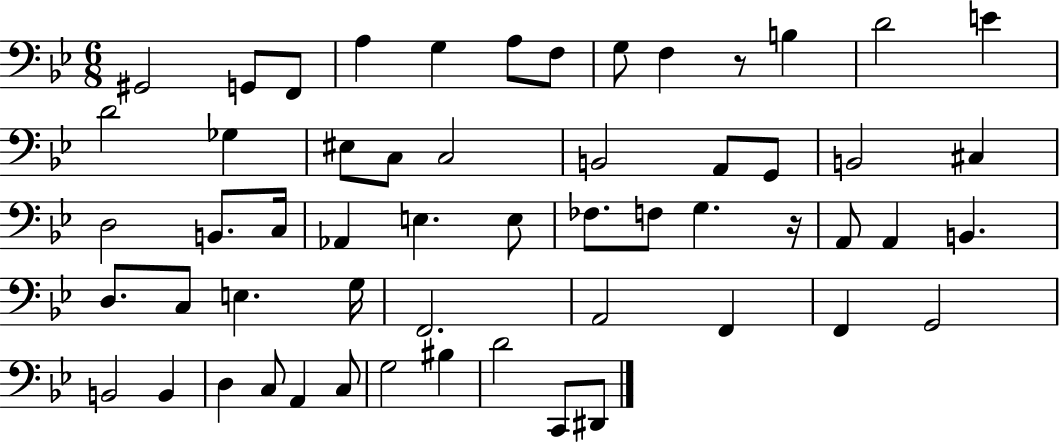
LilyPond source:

{
  \clef bass
  \numericTimeSignature
  \time 6/8
  \key bes \major
  gis,2 g,8 f,8 | a4 g4 a8 f8 | g8 f4 r8 b4 | d'2 e'4 | \break d'2 ges4 | eis8 c8 c2 | b,2 a,8 g,8 | b,2 cis4 | \break d2 b,8. c16 | aes,4 e4. e8 | fes8. f8 g4. r16 | a,8 a,4 b,4. | \break d8. c8 e4. g16 | f,2. | a,2 f,4 | f,4 g,2 | \break b,2 b,4 | d4 c8 a,4 c8 | g2 bis4 | d'2 c,8 dis,8 | \break \bar "|."
}